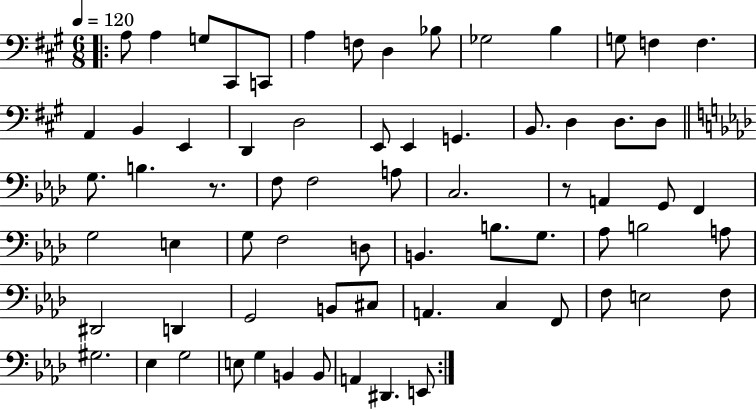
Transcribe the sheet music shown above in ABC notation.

X:1
T:
M:6/8
L:1/8
Q:1/4=120
K:A clef=bass
|: A, A,2 =G, C,, =C,, | A,2 =F, D,2 _B, | _G,4 B,2 | =G, =F,2 =F,3 |
A,,2 B,,2 E,,2 | D,,2 D,4 | E,, E,,2 =G,,3 | B,,3/2 D,2 D,3/2 D, ||
K:Fm clef=bass
G,3/2 =B,3 z3/2 | F, F,4 =A, | C,6 | z =A,,2 G,, F,,2 |
G,4 =E,2 | G, F,4 =D, | =B,,3 =B,3/2 G,3/2 | A, =B,4 =A, |
^D,,4 =D,,2 | G,,4 =B,, ^C, | =A,,3 C,2 F,, | F, =E,4 F, |
^G,6 | E,2 G,4 | =E, G,2 =B,,2 =B,, | =A,,2 ^D,,3 =E,, :|